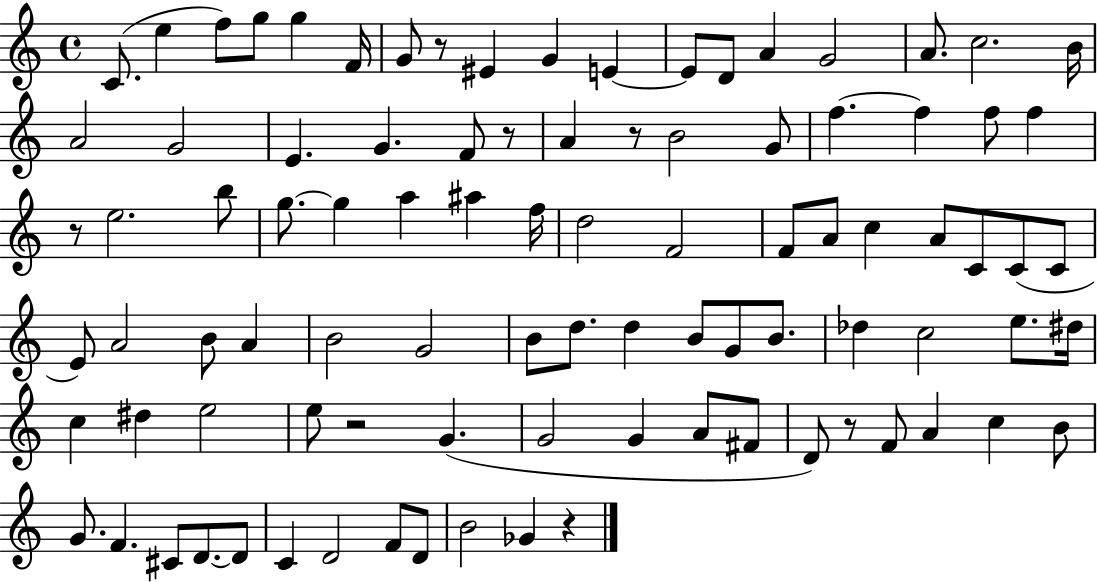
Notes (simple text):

C4/e. E5/q F5/e G5/e G5/q F4/s G4/e R/e E#4/q G4/q E4/q E4/e D4/e A4/q G4/h A4/e. C5/h. B4/s A4/h G4/h E4/q. G4/q. F4/e R/e A4/q R/e B4/h G4/e F5/q. F5/q F5/e F5/q R/e E5/h. B5/e G5/e. G5/q A5/q A#5/q F5/s D5/h F4/h F4/e A4/e C5/q A4/e C4/e C4/e C4/e E4/e A4/h B4/e A4/q B4/h G4/h B4/e D5/e. D5/q B4/e G4/e B4/e. Db5/q C5/h E5/e. D#5/s C5/q D#5/q E5/h E5/e R/h G4/q. G4/h G4/q A4/e F#4/e D4/e R/e F4/e A4/q C5/q B4/e G4/e. F4/q. C#4/e D4/e. D4/e C4/q D4/h F4/e D4/e B4/h Gb4/q R/q